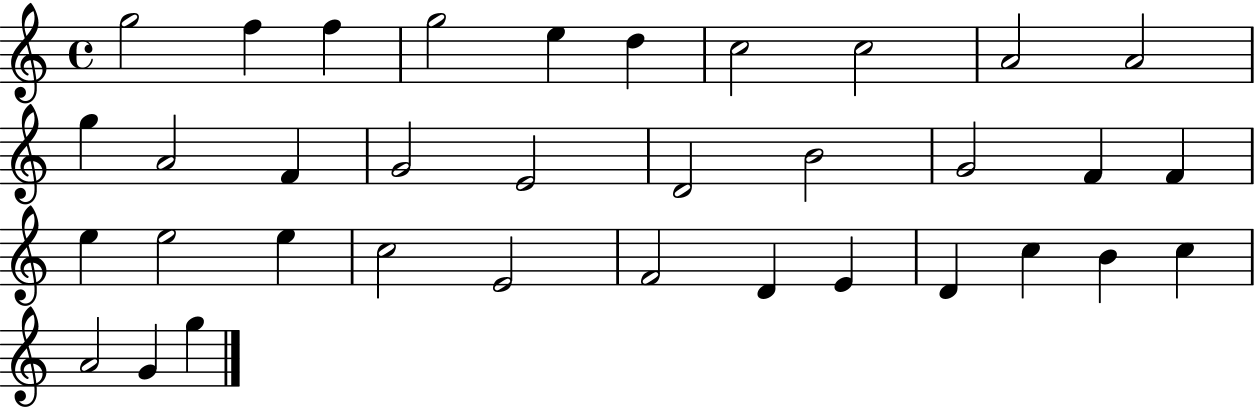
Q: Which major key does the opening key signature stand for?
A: C major